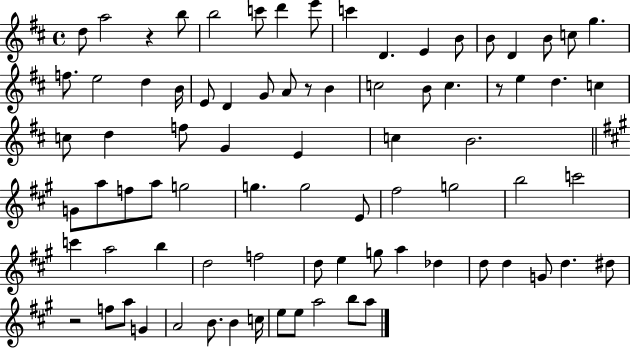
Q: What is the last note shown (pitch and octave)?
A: A5